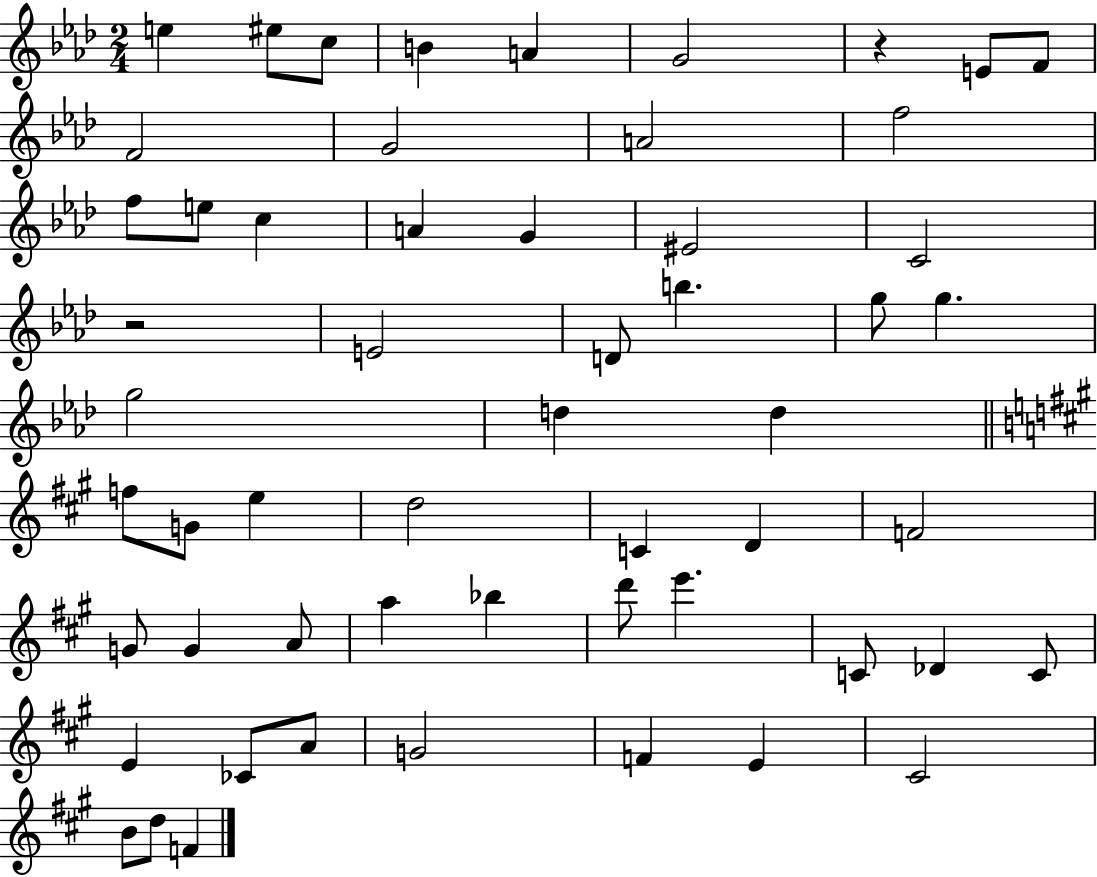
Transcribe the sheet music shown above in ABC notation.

X:1
T:
M:2/4
L:1/8
K:Ab
=e2 ^e c | =B2 =A2 | G4 | z2 =E F |
F4 | G4 | =A4 | f4 |
f =e c2 | =A2 G2 | ^E4 | C4 |
z4 | =E4 | =D =b3 | g g3 |
g4 | =d2 =d2 ||
K:A
=f =G e2 | d4 | =C2 D2 | =F4 |
=G =G2 A | a2 _b2 | d' e'3 | =C _D2 =C |
E2 _C A | =G4 | =F2 E2 | C4 |
B d =F2 |]